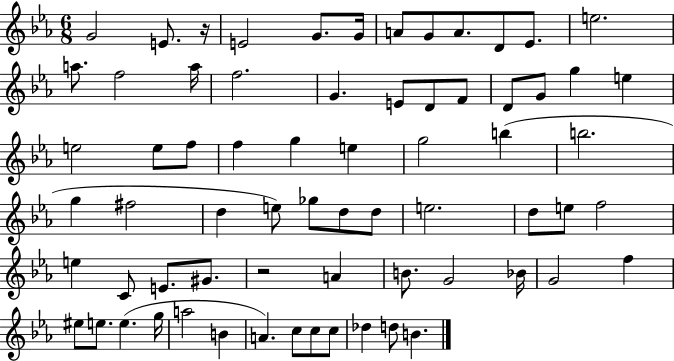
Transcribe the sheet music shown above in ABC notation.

X:1
T:
M:6/8
L:1/8
K:Eb
G4 =E3/2 z/2 | =E4 G3/2 G/2 | =A G =A3/2 D E3/2 | =e6 |
=a3/2 f4 =a/2 | f6 | G3 =E D F | D G g2 =e2 |
=e4 =e f | f2 g2 =e2 | g4 (=b2 | =b6 |
g2 ^f4 | d2 =e) _g d d | =e6 | d =e f4 |
=e2 C =E3/2 ^G3/2 | z4 =A2 | =B3/2 G4 _B/2 | G4 f2 |
^e =e3/2 (=e3 g/2 | =a4 =B2 | =A3) c c c | _d2 =d =B3 |]